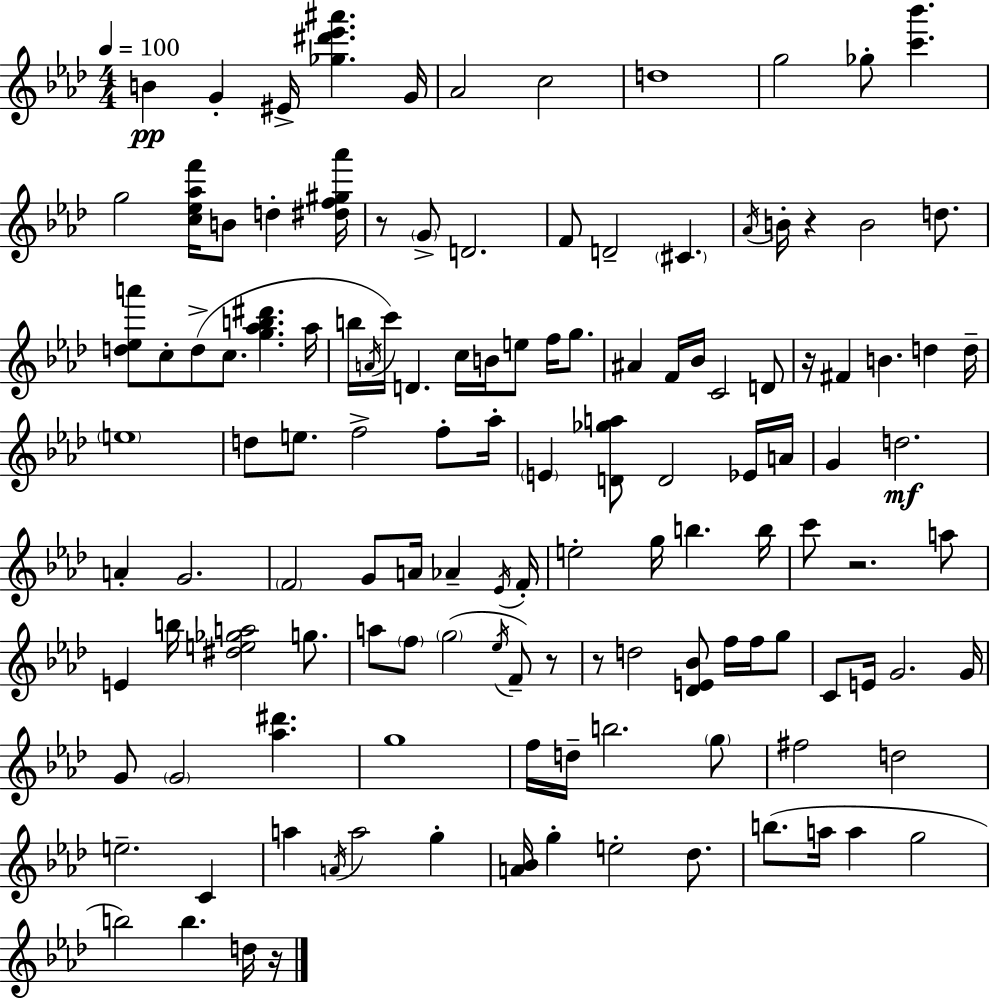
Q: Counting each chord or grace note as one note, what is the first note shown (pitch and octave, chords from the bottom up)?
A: B4